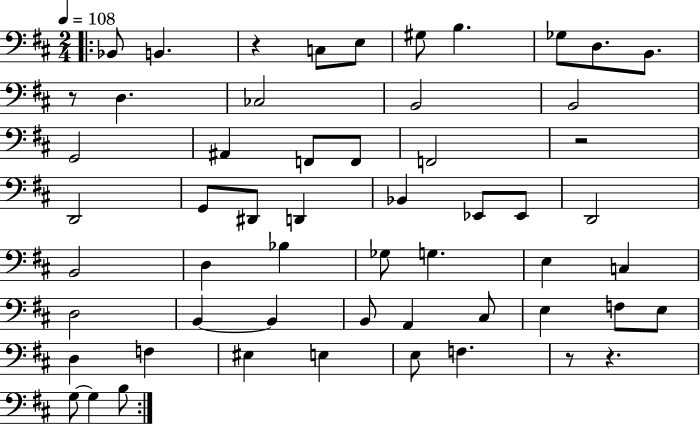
X:1
T:
M:2/4
L:1/8
Q:1/4=108
K:D clef=bass
|: _B,, =B,,3 | z2 =C, E, | ^G, B,3 | _G, D,3/2 B,,3/2 |
z D,3 | _C,4 | B,,4 | B,,4 |
G,,4 | ^A,,2 =F,, =F,, | =F,,4 | z4 |
D,,4 | G,, ^D,, =D,,2 | _B,,2 _E,, _E,, | D,,4 |
B,,4 | D,2 _B,2 | _G, =G,3 | E,2 =C,2 |
D,4 | B,,2- B,,2 | B,, A,,2 C, | E,2 =F, E, |
D,2 =F,2 | ^E,2 =E,2 | E, =F,3 | z z3 |
G,- G,2 B, :|